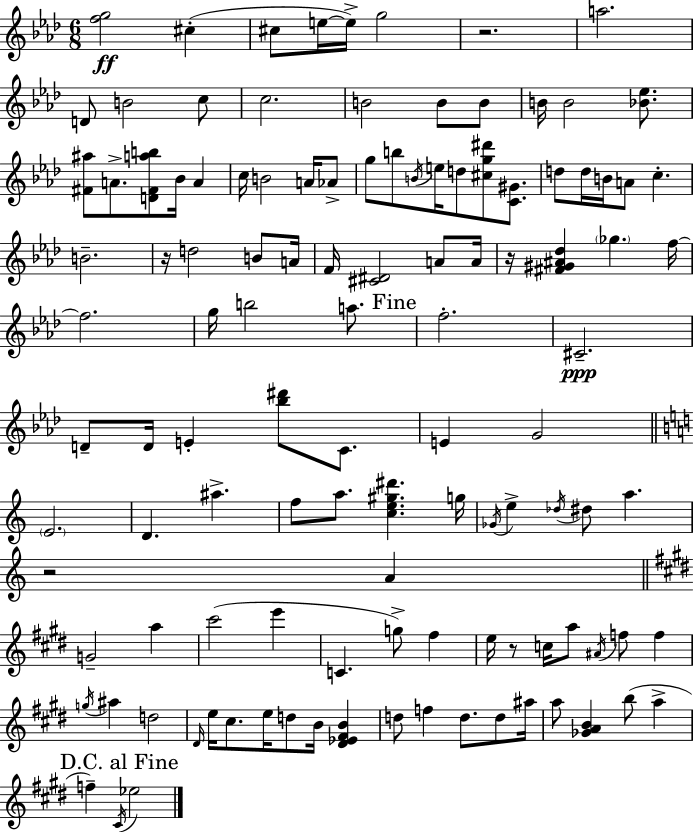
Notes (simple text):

[F5,G5]/h C#5/q C#5/e E5/s E5/s G5/h R/h. A5/h. D4/e B4/h C5/e C5/h. B4/h B4/e B4/e B4/s B4/h [Bb4,Eb5]/e. [F#4,A#5]/e A4/e. [D4,F#4,A5,B5]/e Bb4/s A4/q C5/s B4/h A4/s Ab4/e G5/e B5/e {B4/s} E5/s D5/e [C#5,G5,D#6]/e [C4,G#4]/e. D5/e D5/s B4/s A4/e C5/q. B4/h. R/s D5/h B4/e A4/s F4/s [C#4,D#4]/h A4/e A4/s R/s [F#4,G#4,A#4,Db5]/q Gb5/q. F5/s F5/h. G5/s B5/h A5/e. F5/h. C#4/h. D4/e D4/s E4/q [Bb5,D#6]/e C4/e. E4/q G4/h E4/h. D4/q. A#5/q. F5/e A5/e. [C5,E5,G#5,D#6]/q. G5/s {Gb4/s} E5/q {Db5/s} D#5/e A5/q. R/h A4/q G4/h A5/q C#6/h E6/q C4/q. G5/e F#5/q E5/s R/e C5/s A5/e {A#4/s} F5/e F5/q {G5/s} A#5/q D5/h {D#4/s} E5/s C#5/e. E5/s D5/e B4/s [D#4,Eb4,F#4,B4]/q D5/e F5/q D5/e. D5/e A#5/s A5/e [Gb4,A4,B4]/q B5/e A5/q F5/q {C#4/s} Eb5/h